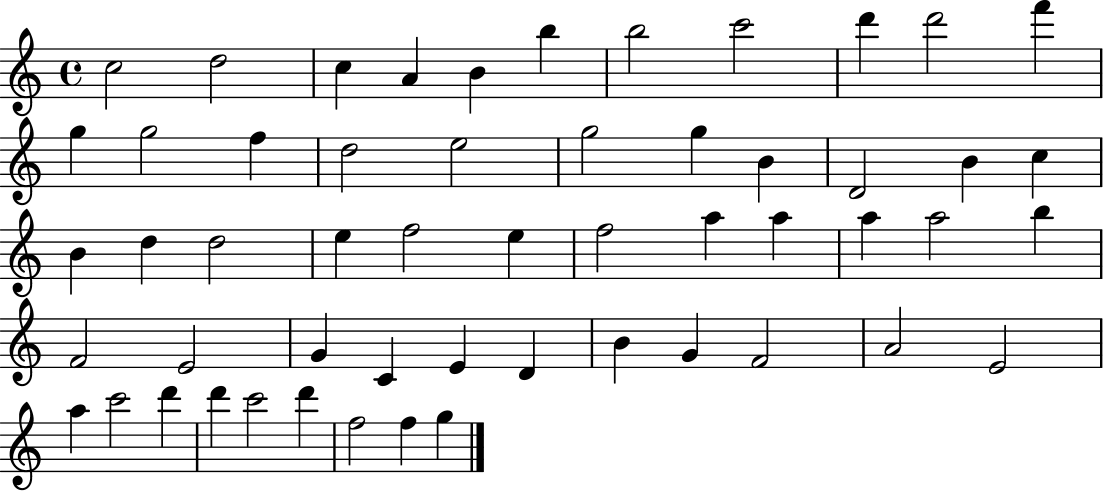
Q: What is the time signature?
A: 4/4